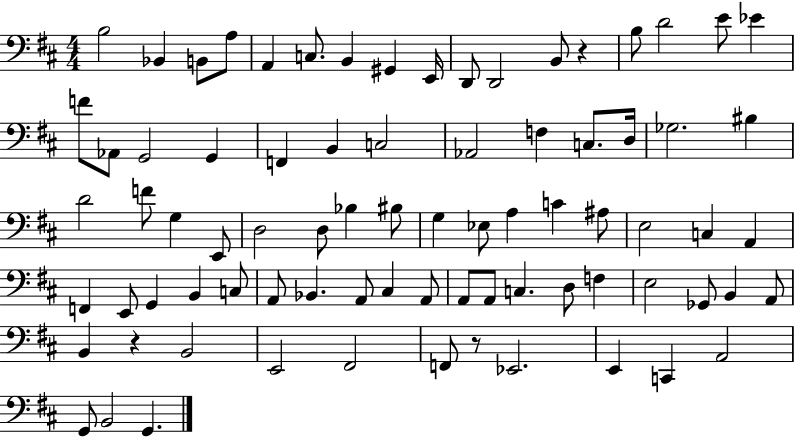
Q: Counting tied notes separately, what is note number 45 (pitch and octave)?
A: A2